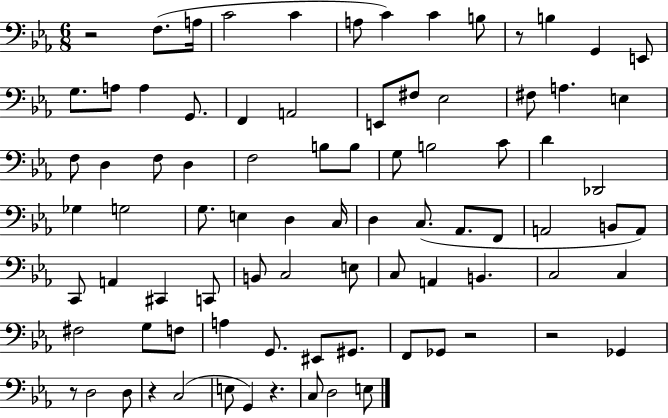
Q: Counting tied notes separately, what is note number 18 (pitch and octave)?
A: E2